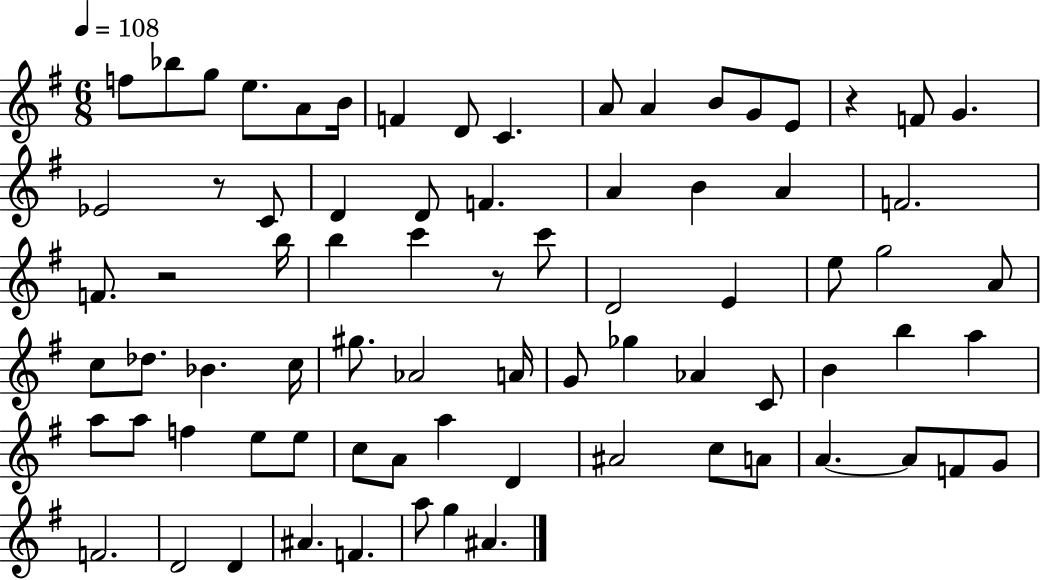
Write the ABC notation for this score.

X:1
T:
M:6/8
L:1/8
Q:1/4=108
K:G
=f _b g e3/2 A =B/2 | =F2 D C3 | A A2 B G E | z2 =F G3 |
_E4 z C | D2 D =F3 | A2 B2 A2 | =F6 |
=F3/2 z4 b/2 | b2 c'2 z c' | D4 E2 | e g4 A |
c _d3/2 _B3 c/2 | ^g3/2 _A4 =A/2 | G _g2 _A2 C | B2 b2 a2 |
a a =f2 e e | c A a2 D2 | ^A4 c =A | A3- A =F G |
=F6 | D4 D2 | ^A3 =F3 | a g2 ^A3 |]